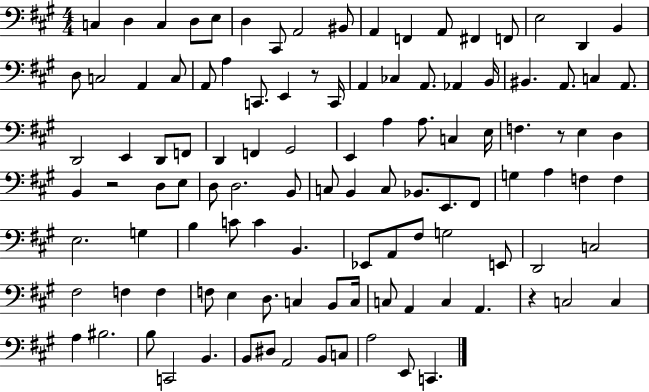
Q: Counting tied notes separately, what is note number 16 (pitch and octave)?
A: D2